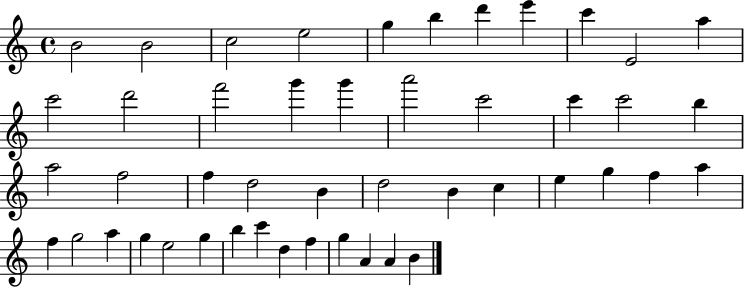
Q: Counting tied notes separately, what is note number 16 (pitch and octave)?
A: G6